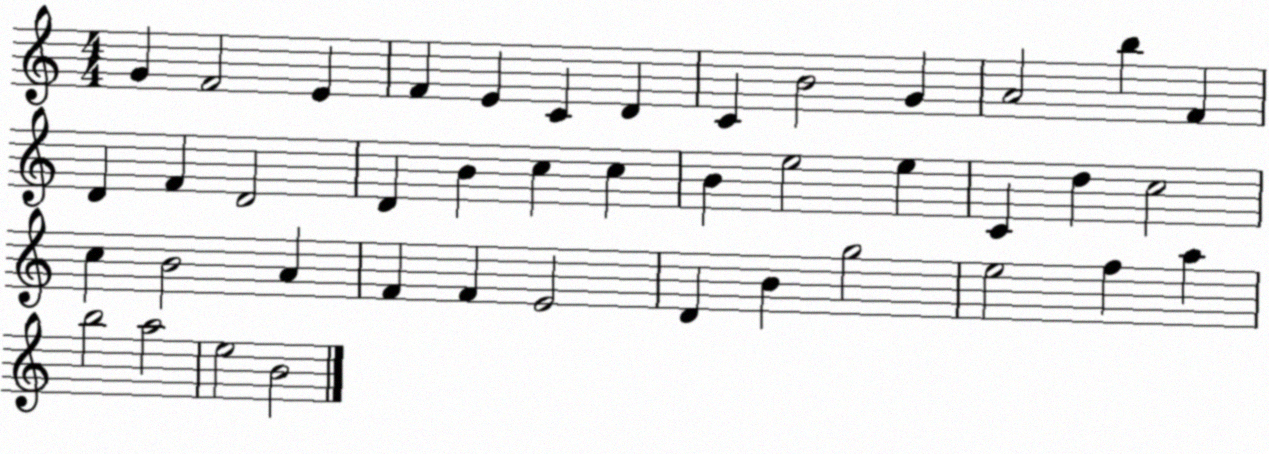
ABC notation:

X:1
T:
M:4/4
L:1/8
K:C
G2 F4 E2 | F2 E2 C2 D2 | C2 B4 G2 | A4 b2 F2 |
D2 F2 D4 | D2 B2 c2 c2 | B2 e4 e2 | C2 d2 c4 |
c2 B4 A2 | F2 F2 E4 | D2 B2 g4 | e4 f2 a2 |
b4 a4 | e4 B4 |]